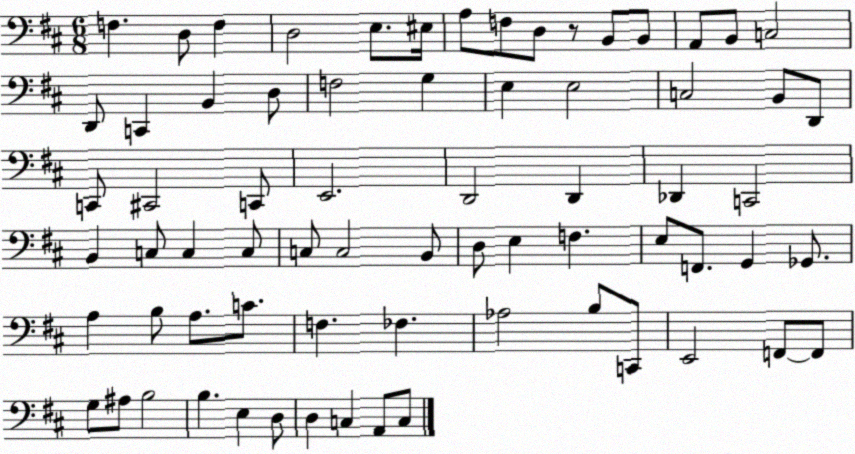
X:1
T:
M:6/8
L:1/8
K:D clef=bass
=F,3 D, =F,2 | D,4 E,3/2 ^E,/2 | A, =F, D, z B,, B,, | A,, B,, =C,4 |
D,, =C,,2 B,,2 D, | =F,4 G,2 | E,2 E,4 | =C,4 B,, D,, |
=C,, ^C,,4 =C,, | E,,6 | D,,4 D,,2 | _D,,2 =C,,4 |
B,,2 =C, =C,2 =C, | =C, =C,4 B,, | D, E,2 =F,3 | E, =F,,3/2 G,,2 _G,,3/2 |
A,2 B, A,3/2 =C3/2 | =F,3 _F,3 | _A,4 B, =C,, | E,,4 =F,,- =F,, |
G, ^A, B,4 | B,3 E,2 D, | D,2 =C,2 A,, =C, |]